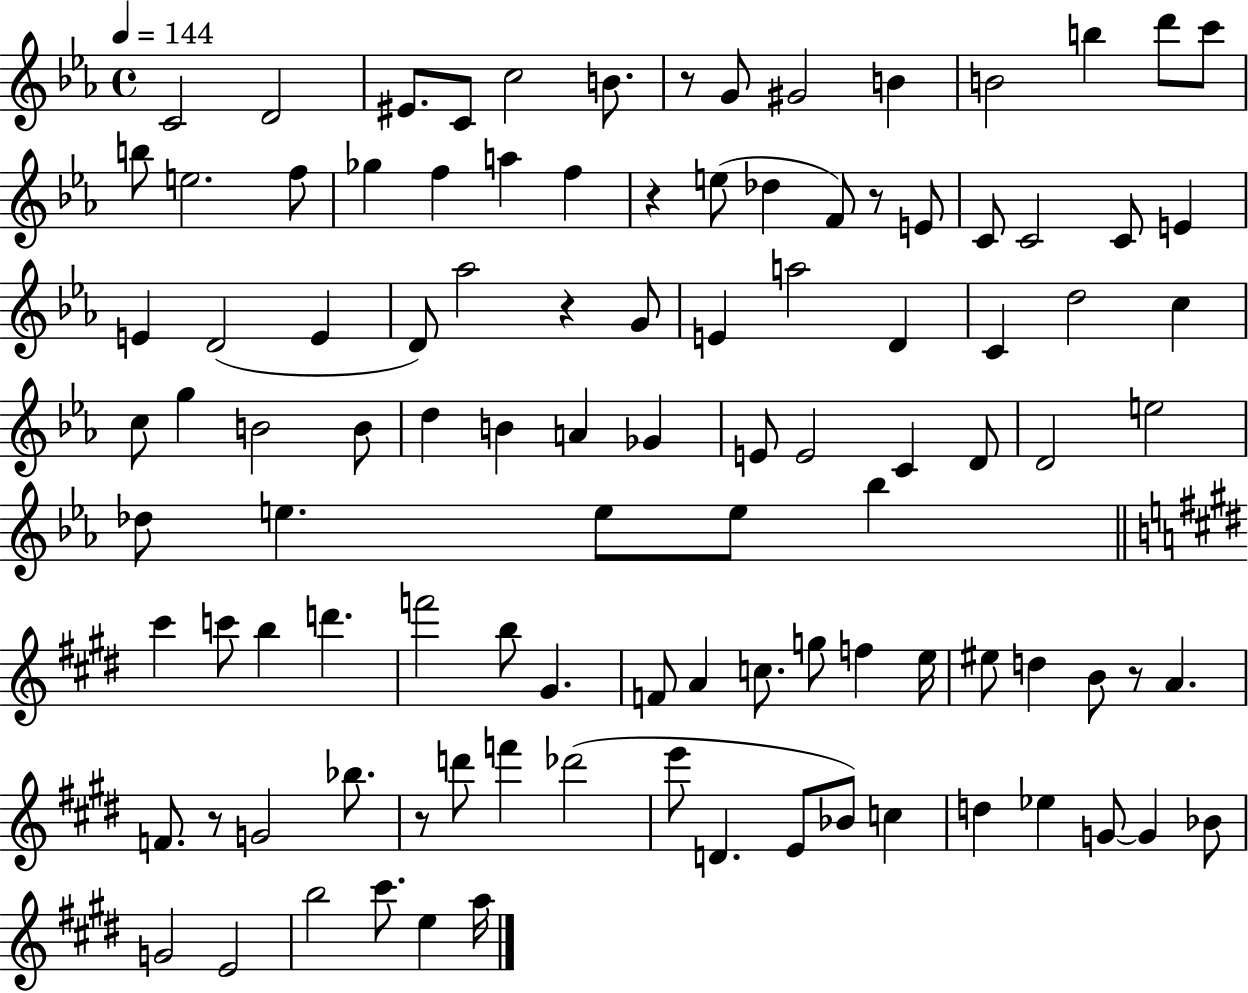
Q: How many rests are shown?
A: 7